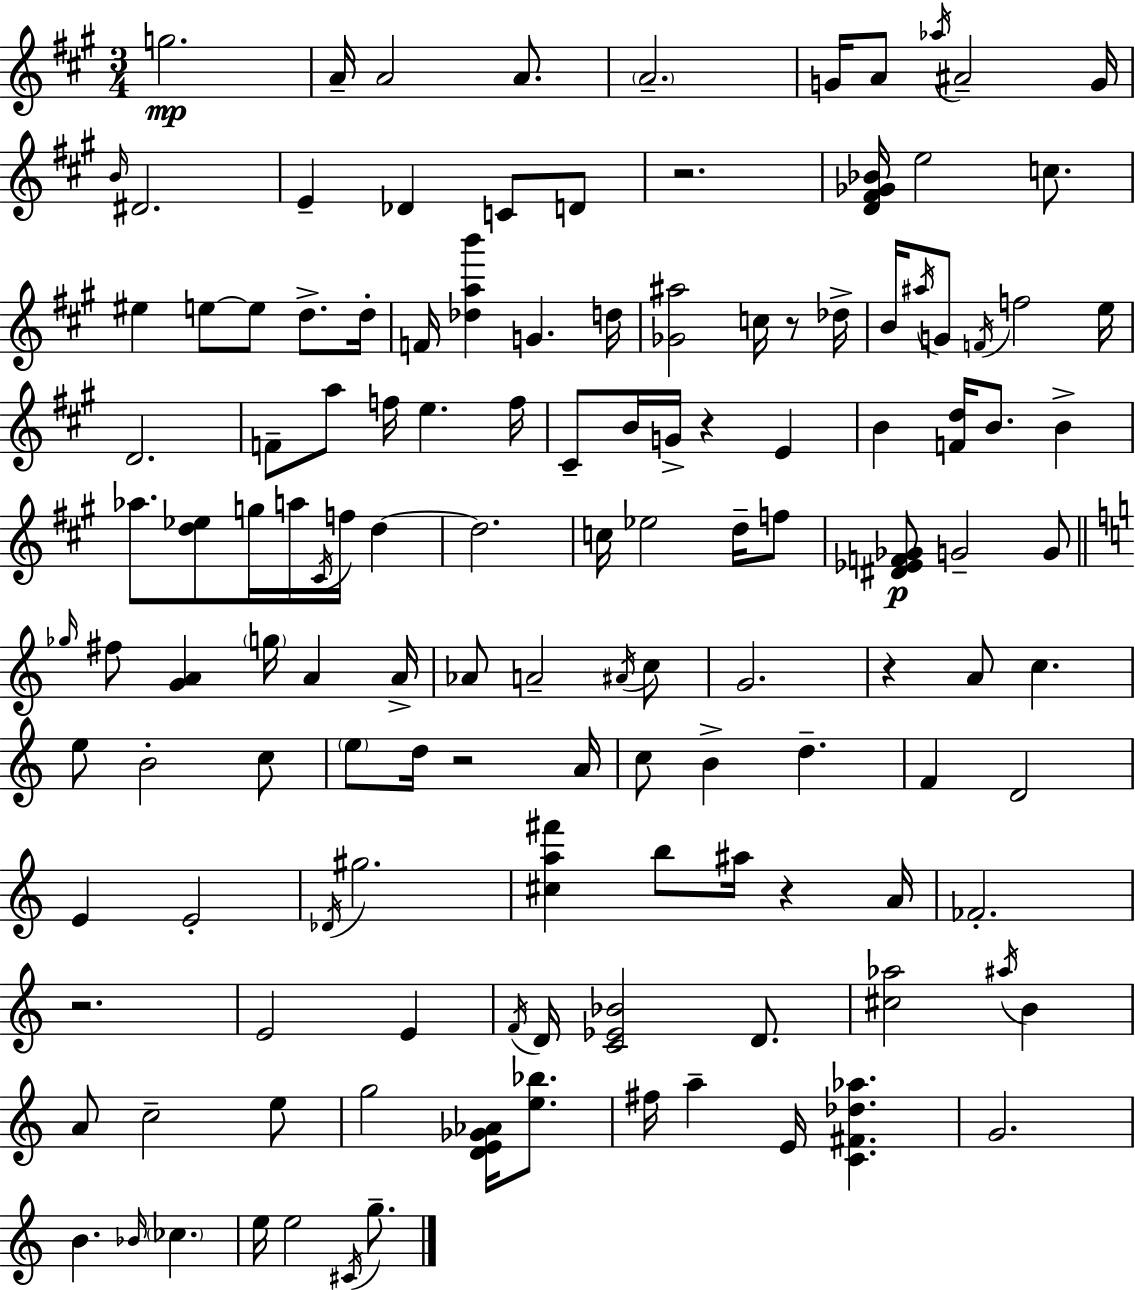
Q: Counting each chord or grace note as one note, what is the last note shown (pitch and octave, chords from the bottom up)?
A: G5